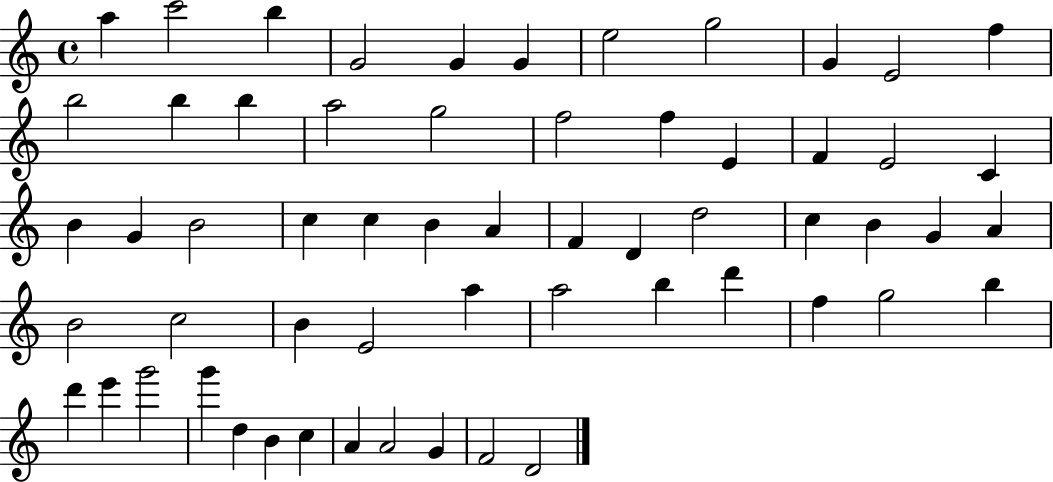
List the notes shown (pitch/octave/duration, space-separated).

A5/q C6/h B5/q G4/h G4/q G4/q E5/h G5/h G4/q E4/h F5/q B5/h B5/q B5/q A5/h G5/h F5/h F5/q E4/q F4/q E4/h C4/q B4/q G4/q B4/h C5/q C5/q B4/q A4/q F4/q D4/q D5/h C5/q B4/q G4/q A4/q B4/h C5/h B4/q E4/h A5/q A5/h B5/q D6/q F5/q G5/h B5/q D6/q E6/q G6/h G6/q D5/q B4/q C5/q A4/q A4/h G4/q F4/h D4/h